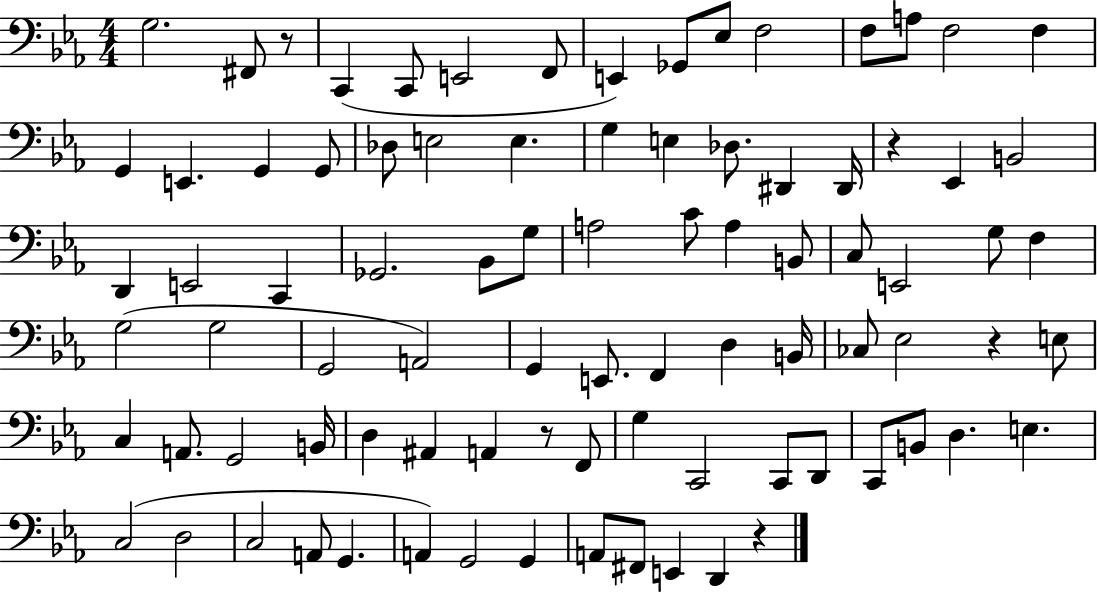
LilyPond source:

{
  \clef bass
  \numericTimeSignature
  \time 4/4
  \key ees \major
  g2. fis,8 r8 | c,4( c,8 e,2 f,8 | e,4) ges,8 ees8 f2 | f8 a8 f2 f4 | \break g,4 e,4. g,4 g,8 | des8 e2 e4. | g4 e4 des8. dis,4 dis,16 | r4 ees,4 b,2 | \break d,4 e,2 c,4 | ges,2. bes,8 g8 | a2 c'8 a4 b,8 | c8 e,2 g8 f4 | \break g2( g2 | g,2 a,2) | g,4 e,8. f,4 d4 b,16 | ces8 ees2 r4 e8 | \break c4 a,8. g,2 b,16 | d4 ais,4 a,4 r8 f,8 | g4 c,2 c,8 d,8 | c,8 b,8 d4. e4. | \break c2( d2 | c2 a,8 g,4. | a,4) g,2 g,4 | a,8 fis,8 e,4 d,4 r4 | \break \bar "|."
}